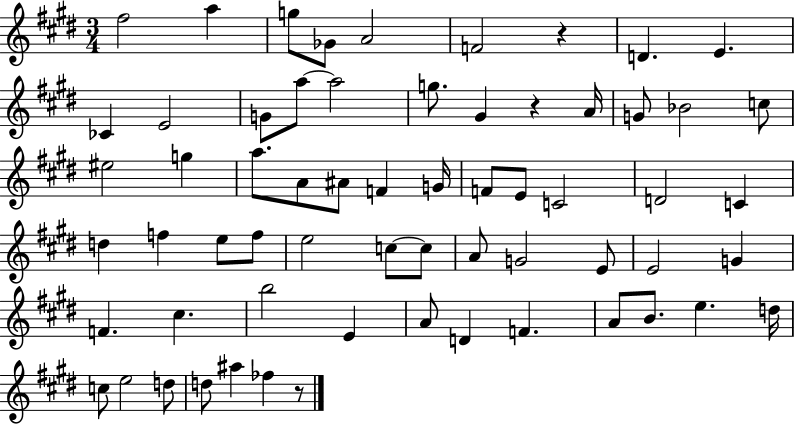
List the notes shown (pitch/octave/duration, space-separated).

F#5/h A5/q G5/e Gb4/e A4/h F4/h R/q D4/q. E4/q. Cb4/q E4/h G4/e A5/e A5/h G5/e. G#4/q R/q A4/s G4/e Bb4/h C5/e E#5/h G5/q A5/e. A4/e A#4/e F4/q G4/s F4/e E4/e C4/h D4/h C4/q D5/q F5/q E5/e F5/e E5/h C5/e C5/e A4/e G4/h E4/e E4/h G4/q F4/q. C#5/q. B5/h E4/q A4/e D4/q F4/q. A4/e B4/e. E5/q. D5/s C5/e E5/h D5/e D5/e A#5/q Fb5/q R/e